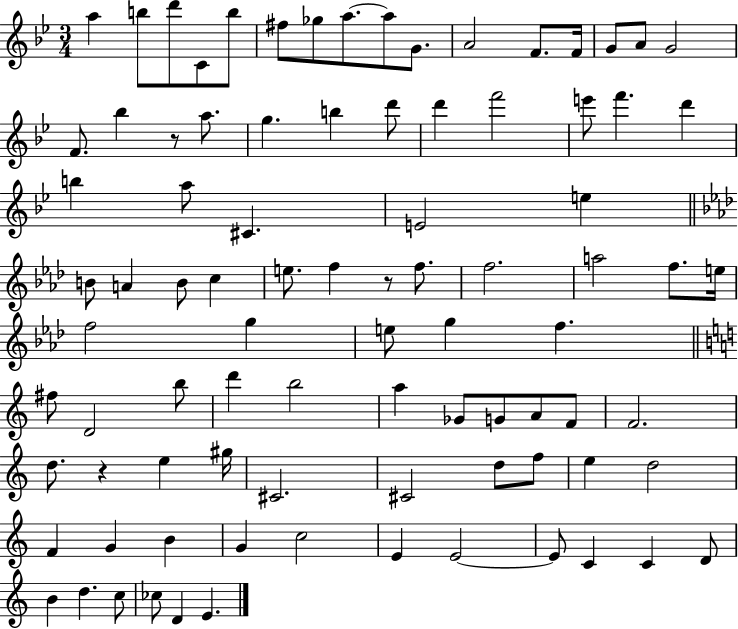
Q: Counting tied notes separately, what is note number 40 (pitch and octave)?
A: F5